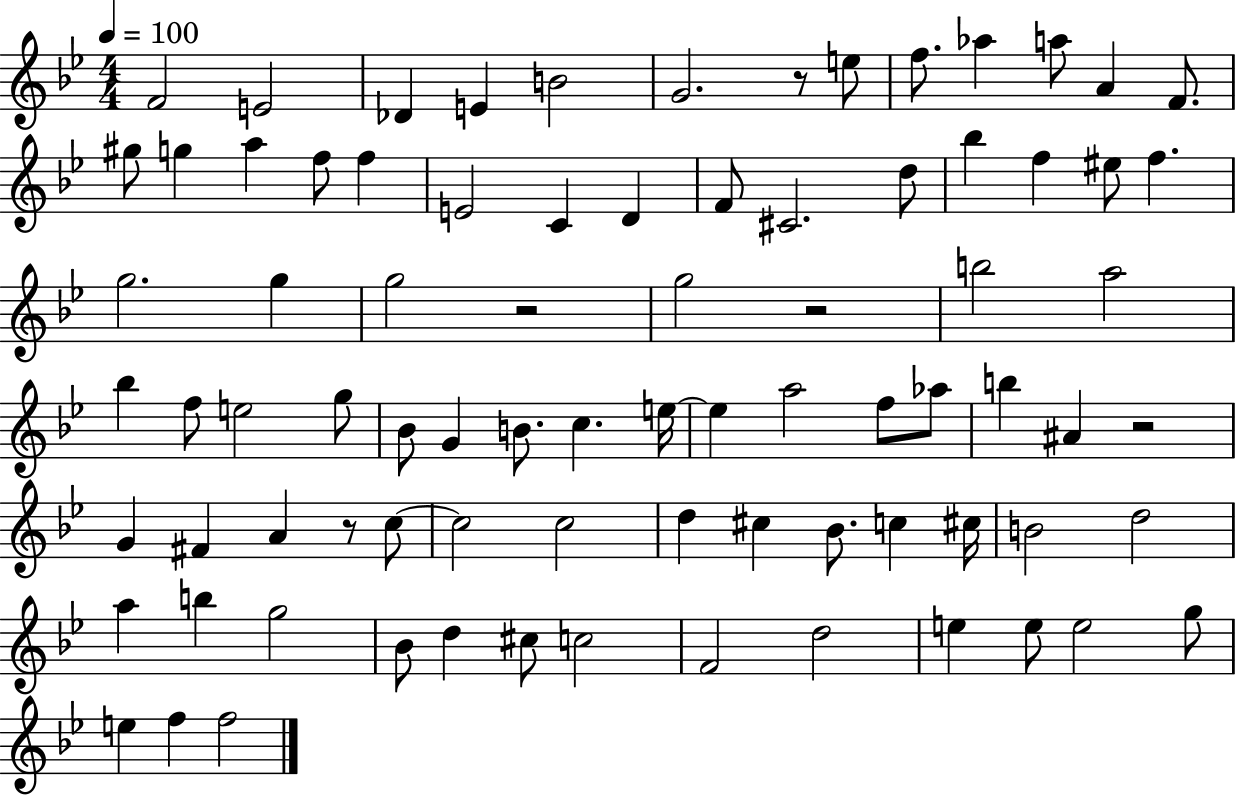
F4/h E4/h Db4/q E4/q B4/h G4/h. R/e E5/e F5/e. Ab5/q A5/e A4/q F4/e. G#5/e G5/q A5/q F5/e F5/q E4/h C4/q D4/q F4/e C#4/h. D5/e Bb5/q F5/q E#5/e F5/q. G5/h. G5/q G5/h R/h G5/h R/h B5/h A5/h Bb5/q F5/e E5/h G5/e Bb4/e G4/q B4/e. C5/q. E5/s E5/q A5/h F5/e Ab5/e B5/q A#4/q R/h G4/q F#4/q A4/q R/e C5/e C5/h C5/h D5/q C#5/q Bb4/e. C5/q C#5/s B4/h D5/h A5/q B5/q G5/h Bb4/e D5/q C#5/e C5/h F4/h D5/h E5/q E5/e E5/h G5/e E5/q F5/q F5/h